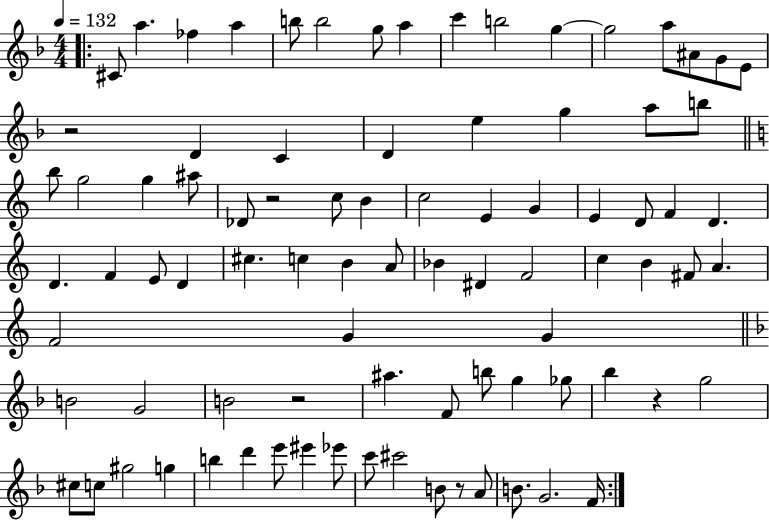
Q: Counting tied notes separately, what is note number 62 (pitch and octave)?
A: G5